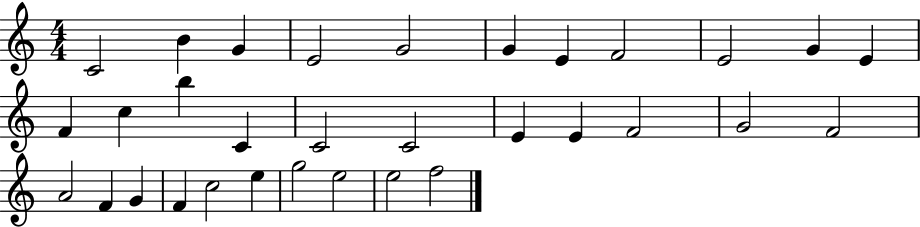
X:1
T:
M:4/4
L:1/8
K:C
C4 B2 G2 | E4 G4 | G2 E2 F4 | E4 G2 E2 |
F2 c2 b2 C2 | C4 C4 | E2 E2 F4 | G4 F4 |
A4 F2 G2 | F2 c4 e2 | g4 e4 | e4 f4 |]